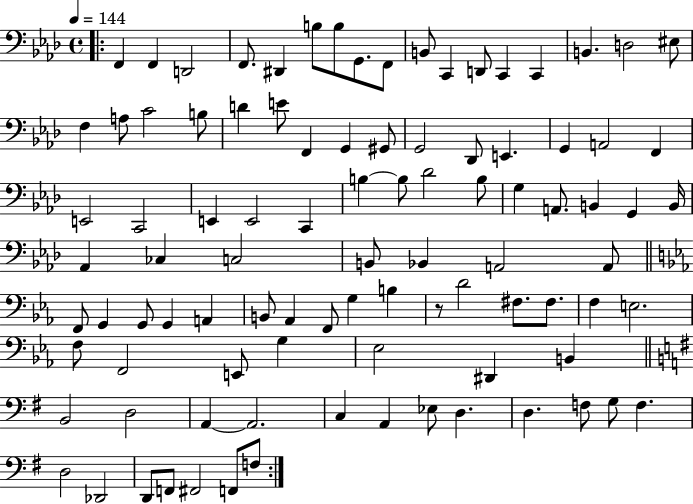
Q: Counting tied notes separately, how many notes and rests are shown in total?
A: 95